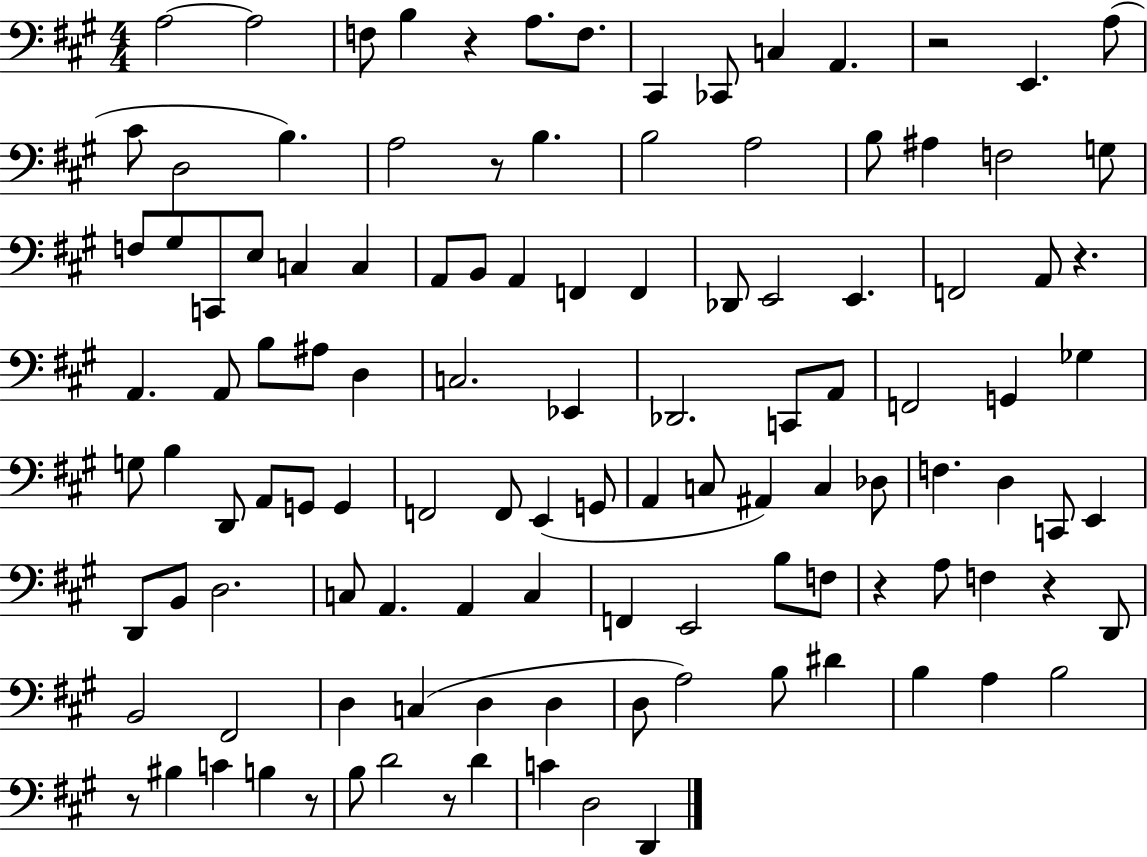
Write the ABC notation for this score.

X:1
T:
M:4/4
L:1/8
K:A clef=bass
A,4- A,4 | =F, B,2 z2 A,3/2 =F,3/2 | C,,2 _C,, =C,2 A,,3 | z4 E,,3 (A, |
C D,4 B,3) | A,4 z B,3 | B,4 A,4 | B, ^A,2 =F,4 =G, |
=F, G, =C,, E, =C,2 =C,2 | A,, B,, A,,2 =F,,2 =F,,2 | _D,, E,,4 E,,3 | =F,,4 A,, z3 |
A,,3 A,, B, ^A, D,2 | =C,6 _E,,2 | _D,,6 =C,, A,, | =F,,4 =G,,2 _G,2 |
=G, B,2 D,, A,, =G,, =G,,2 | =F,,4 =F,, (E,,2 =G,, | A,,2 =C, ^A,,2) =C,2 _D, | =F,3 D,2 =C,, E,,2 |
D,, B,, D,6 | =C, A,,3 A,,2 =C,2 | =F,,2 E,,4 B, =F, | z2 A, =F,2 z2 D,, |
B,,4 F,,4 | D,2 (=C,2 D,2 D,2 | D, A,4) B, ^D2 | B,2 A,2 B,4 |
z ^B,2 =C2 =B,2 z | B, D4 z D2 | =C2 D,4 D,,2 |]